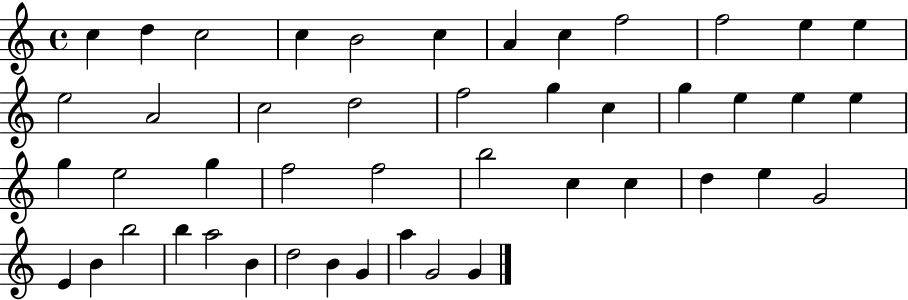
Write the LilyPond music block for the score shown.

{
  \clef treble
  \time 4/4
  \defaultTimeSignature
  \key c \major
  c''4 d''4 c''2 | c''4 b'2 c''4 | a'4 c''4 f''2 | f''2 e''4 e''4 | \break e''2 a'2 | c''2 d''2 | f''2 g''4 c''4 | g''4 e''4 e''4 e''4 | \break g''4 e''2 g''4 | f''2 f''2 | b''2 c''4 c''4 | d''4 e''4 g'2 | \break e'4 b'4 b''2 | b''4 a''2 b'4 | d''2 b'4 g'4 | a''4 g'2 g'4 | \break \bar "|."
}